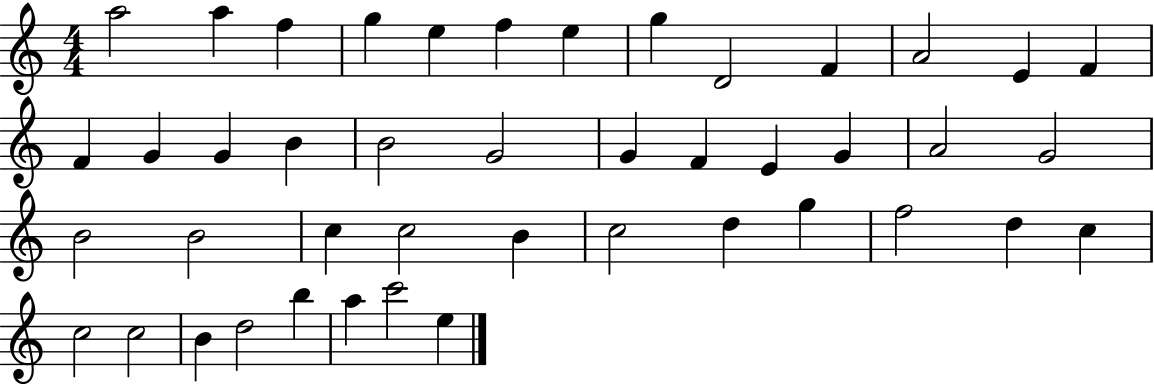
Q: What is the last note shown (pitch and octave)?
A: E5